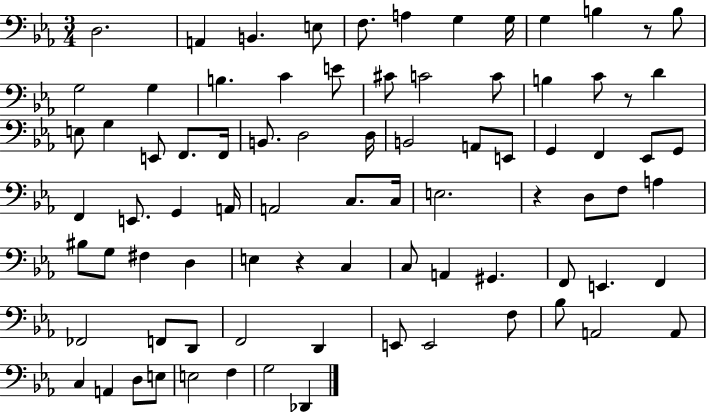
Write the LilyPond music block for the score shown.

{
  \clef bass
  \numericTimeSignature
  \time 3/4
  \key ees \major
  d2. | a,4 b,4. e8 | f8. a4 g4 g16 | g4 b4 r8 b8 | \break g2 g4 | b4. c'4 e'8 | cis'8 c'2 c'8 | b4 c'8 r8 d'4 | \break e8 g4 e,8 f,8. f,16 | b,8. d2 d16 | b,2 a,8 e,8 | g,4 f,4 ees,8 g,8 | \break f,4 e,8. g,4 a,16 | a,2 c8. c16 | e2. | r4 d8 f8 a4 | \break bis8 g8 fis4 d4 | e4 r4 c4 | c8 a,4 gis,4. | f,8 e,4. f,4 | \break fes,2 f,8 d,8 | f,2 d,4 | e,8 e,2 f8 | bes8 a,2 a,8 | \break c4 a,4 d8 e8 | e2 f4 | g2 des,4 | \bar "|."
}